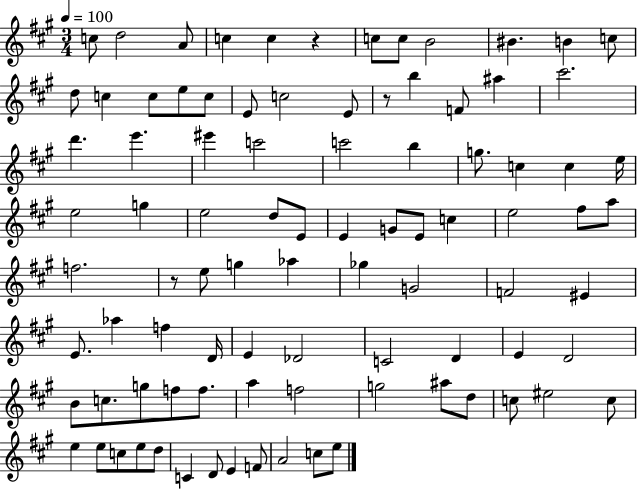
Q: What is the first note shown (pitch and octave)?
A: C5